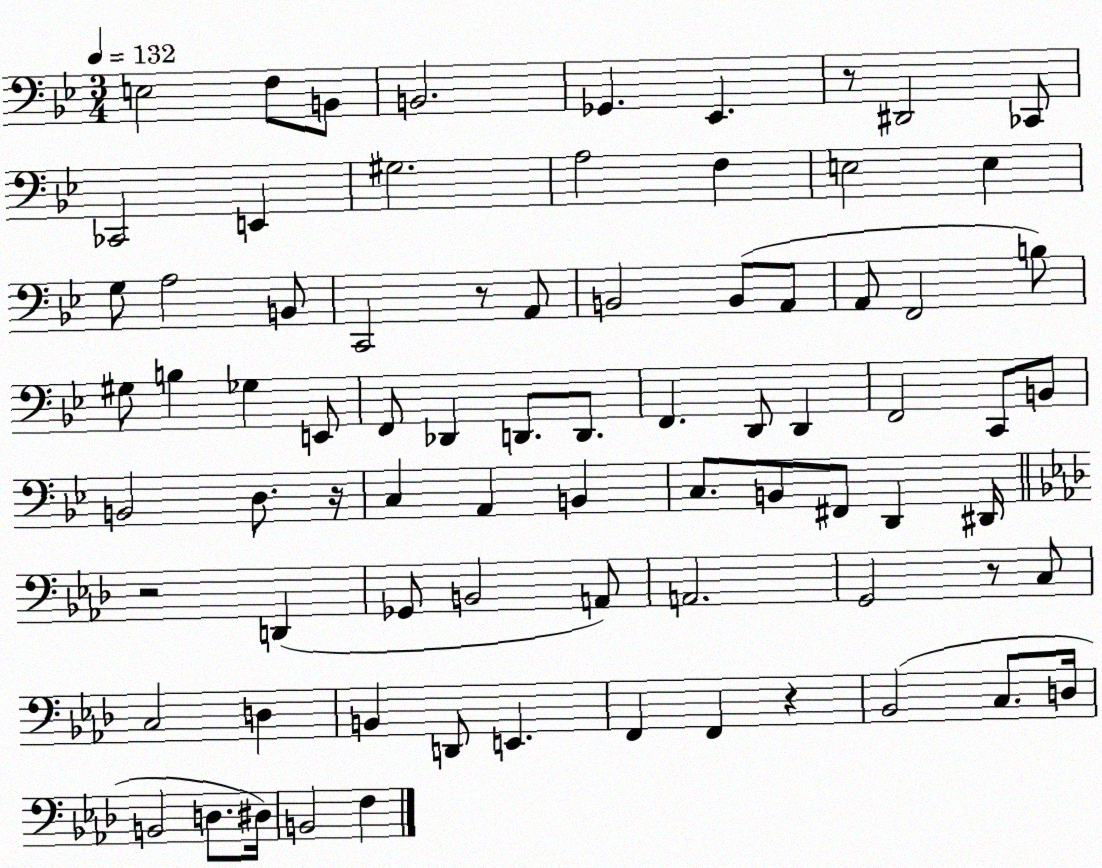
X:1
T:
M:3/4
L:1/8
Q:1/4=132
K:Bb clef=bass
=E,4 F, =B,, | =B,,6 | _G,,3 E,,3 | z ^D,,4 _C,, |
_C,,4 =E,,2 | ^G,6 | A,4 F,2 | =E,4 =E,2 |
G, A,4 =B,, | C,,4 z A,, | =B,,4 (=B,, A,, | A,, F,,4 =B,) |
^G, =B,2 _G,2 =E,, | F,, _D,,2 =D,,3/2 =D,,3/2 | F,,3 D,, D,,2 | F,,4 C,, =B,, |
=B,,4 D,3/2 z/2 | C,2 A,,2 =B,,2 | C,3/2 =B,, ^F,, D,,2 ^D,,/2 ||
K:Ab clef=bass
z4 (=D,,2 | _G,, =B,,4 =A,,) | =A,,6 | G,,4 z C, |
C,4 =D,2 | =B,,2 =D,, =E,,3 | F,,2 F,,2 z2 | (B,,4 C,3/2 =D,/2 |
=B,,4 =D,3/2 ^D,/2) | =B,,4 F,2 |]